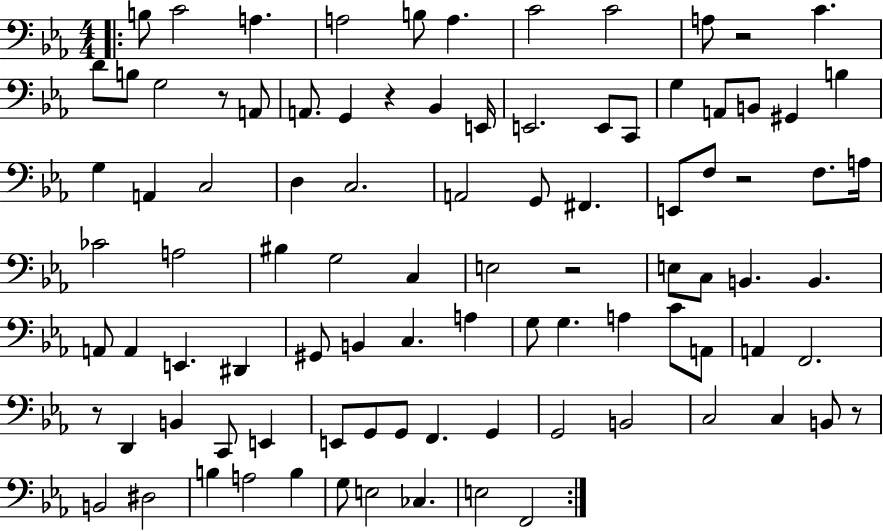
B3/e C4/h A3/q. A3/h B3/e A3/q. C4/h C4/h A3/e R/h C4/q. D4/e B3/e G3/h R/e A2/e A2/e. G2/q R/q Bb2/q E2/s E2/h. E2/e C2/e G3/q A2/e B2/e G#2/q B3/q G3/q A2/q C3/h D3/q C3/h. A2/h G2/e F#2/q. E2/e F3/e R/h F3/e. A3/s Cb4/h A3/h B#3/q G3/h C3/q E3/h R/h E3/e C3/e B2/q. B2/q. A2/e A2/q E2/q. D#2/q G#2/e B2/q C3/q. A3/q G3/e G3/q. A3/q C4/e A2/e A2/q F2/h. R/e D2/q B2/q C2/e E2/q E2/e G2/e G2/e F2/q. G2/q G2/h B2/h C3/h C3/q B2/e R/e B2/h D#3/h B3/q A3/h B3/q G3/e E3/h Cb3/q. E3/h F2/h